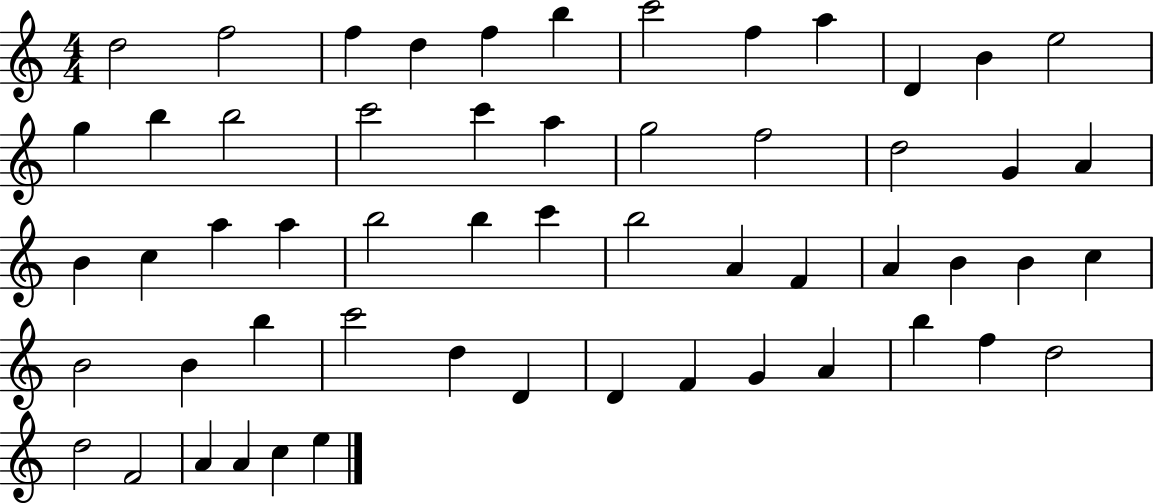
D5/h F5/h F5/q D5/q F5/q B5/q C6/h F5/q A5/q D4/q B4/q E5/h G5/q B5/q B5/h C6/h C6/q A5/q G5/h F5/h D5/h G4/q A4/q B4/q C5/q A5/q A5/q B5/h B5/q C6/q B5/h A4/q F4/q A4/q B4/q B4/q C5/q B4/h B4/q B5/q C6/h D5/q D4/q D4/q F4/q G4/q A4/q B5/q F5/q D5/h D5/h F4/h A4/q A4/q C5/q E5/q